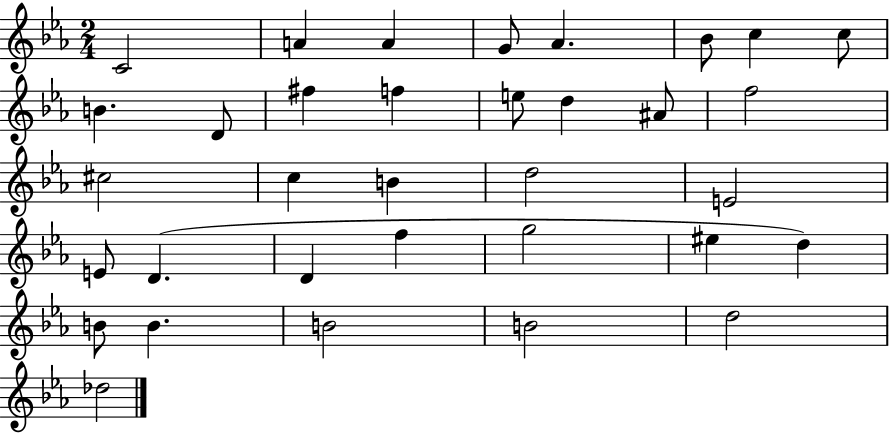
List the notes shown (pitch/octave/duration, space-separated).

C4/h A4/q A4/q G4/e Ab4/q. Bb4/e C5/q C5/e B4/q. D4/e F#5/q F5/q E5/e D5/q A#4/e F5/h C#5/h C5/q B4/q D5/h E4/h E4/e D4/q. D4/q F5/q G5/h E#5/q D5/q B4/e B4/q. B4/h B4/h D5/h Db5/h